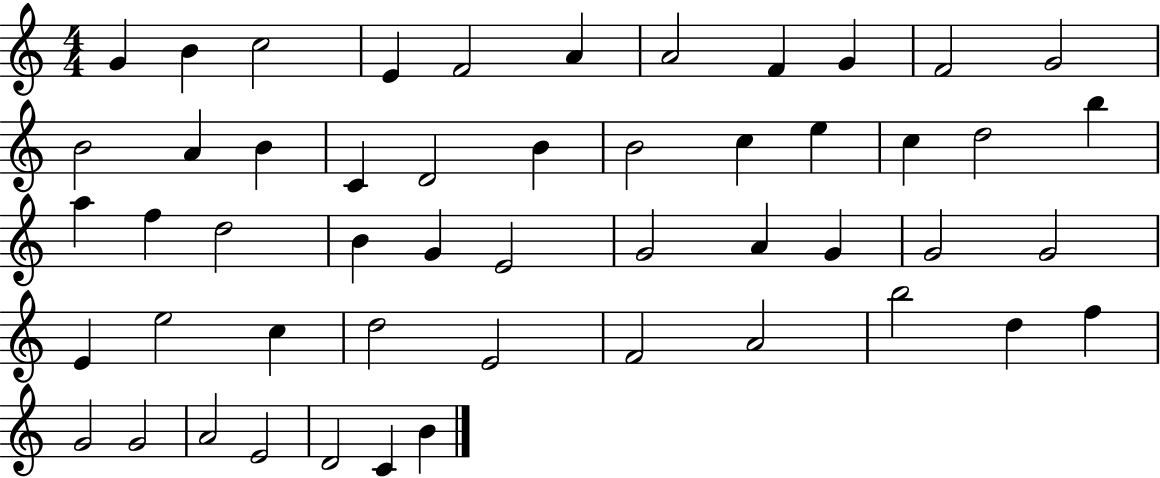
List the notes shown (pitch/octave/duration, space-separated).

G4/q B4/q C5/h E4/q F4/h A4/q A4/h F4/q G4/q F4/h G4/h B4/h A4/q B4/q C4/q D4/h B4/q B4/h C5/q E5/q C5/q D5/h B5/q A5/q F5/q D5/h B4/q G4/q E4/h G4/h A4/q G4/q G4/h G4/h E4/q E5/h C5/q D5/h E4/h F4/h A4/h B5/h D5/q F5/q G4/h G4/h A4/h E4/h D4/h C4/q B4/q